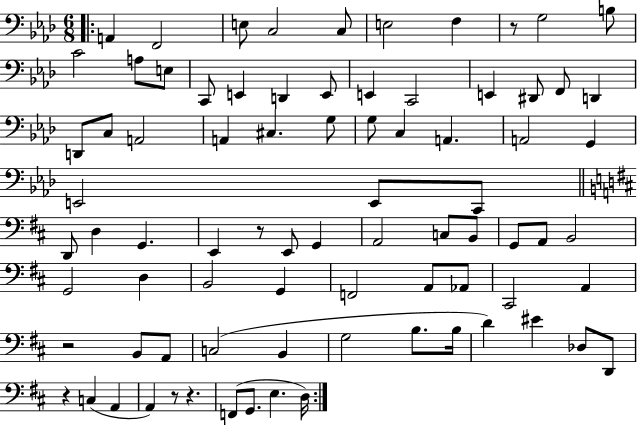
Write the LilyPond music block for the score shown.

{
  \clef bass
  \numericTimeSignature
  \time 6/8
  \key aes \major
  \repeat volta 2 { \bar ".|:" a,4 f,2 | e8 c2 c8 | e2 f4 | r8 g2 b8 | \break c'2 a8 e8 | c,8 e,4 d,4 e,8 | e,4 c,2 | e,4 dis,8 f,8 d,4 | \break d,8 c8 a,2 | a,4 cis4. g8 | g8 c4 a,4. | a,2 g,4 | \break e,2 e,8 c,8 | \bar "||" \break \key d \major d,8 d4 g,4. | e,4 r8 e,8 g,4 | a,2 c8 b,8 | g,8 a,8 b,2 | \break g,2 d4 | b,2 g,4 | f,2 a,8 aes,8 | cis,2 a,4 | \break r2 b,8 a,8 | c2( b,4 | g2 b8. b16 | d'4) eis'4 des8 d,8 | \break r4 c4( a,4 | a,4) r8 r4. | f,8( g,8. e4. d16) | }
}